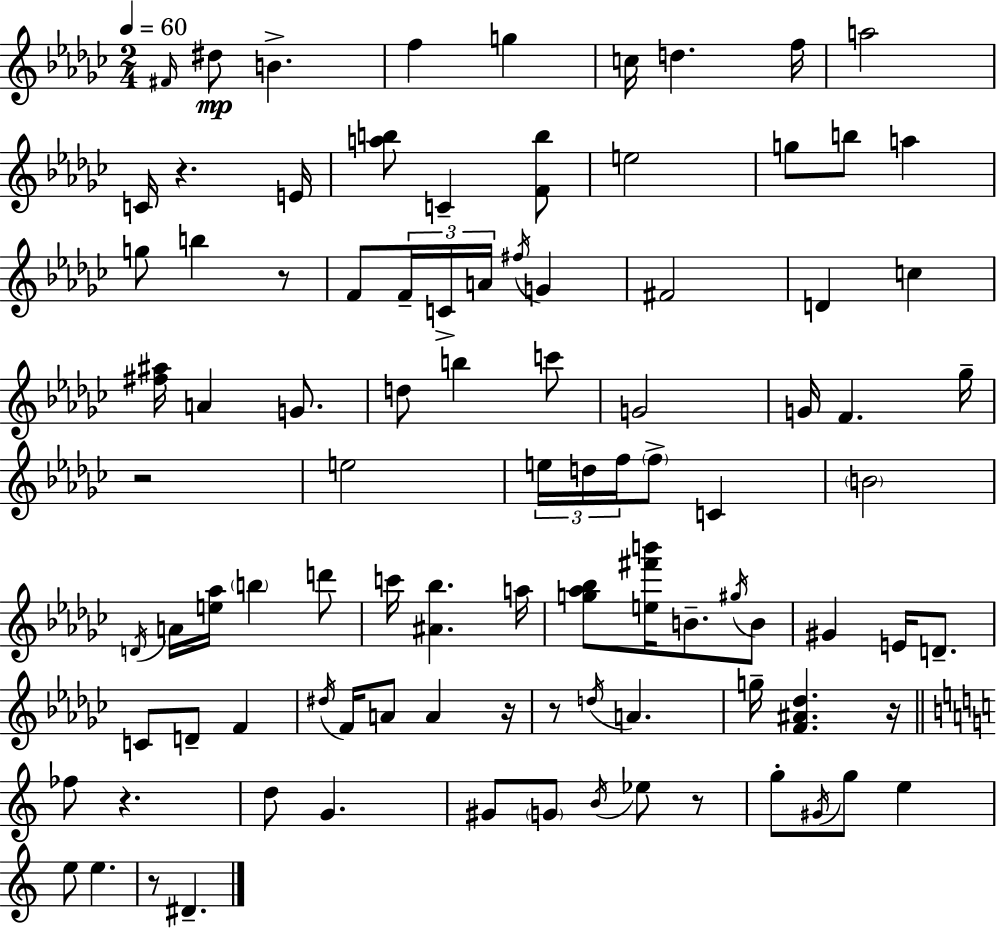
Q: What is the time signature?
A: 2/4